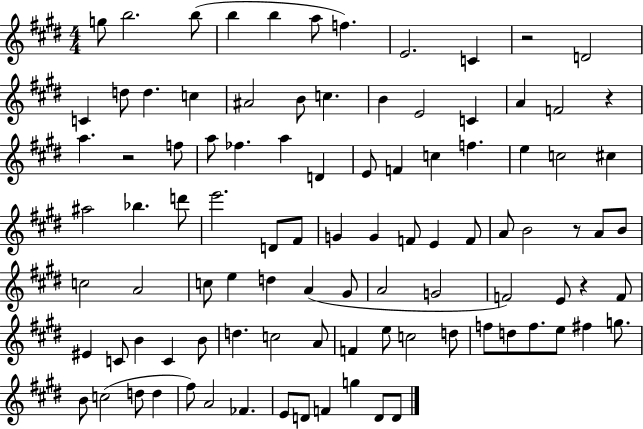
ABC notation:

X:1
T:
M:4/4
L:1/8
K:E
=g b6 (b | b2 b2 a =f3) | E6 =C2 | z4 =D4 |
=C2 =d =d3 =c2 | ^A4 B =c3 | B2 E4 =C2 | A2 =F4 z2 |
a3 z4 =f | a _f3 a2 =D2 | E =F2 =c2 =f3 | e2 =c4 ^c2 |
^a4 _b3 =d' | e'6 =D F | =G2 =G2 =F E2 =F | A B4 z A B |
=c4 A4 | =c e2 =d2 (A2 G | A4 =G4 | =F4) E z2 =F |
^E2 =C B2 =C2 B | =d3 =c4 A | =F2 e =c4 =d | =f =d =f3/2 e ^f2 =g3/2 |
B (=c4 =d =d2 | f) A4 _F3 | E =D =F2 =g2 =D =D |]